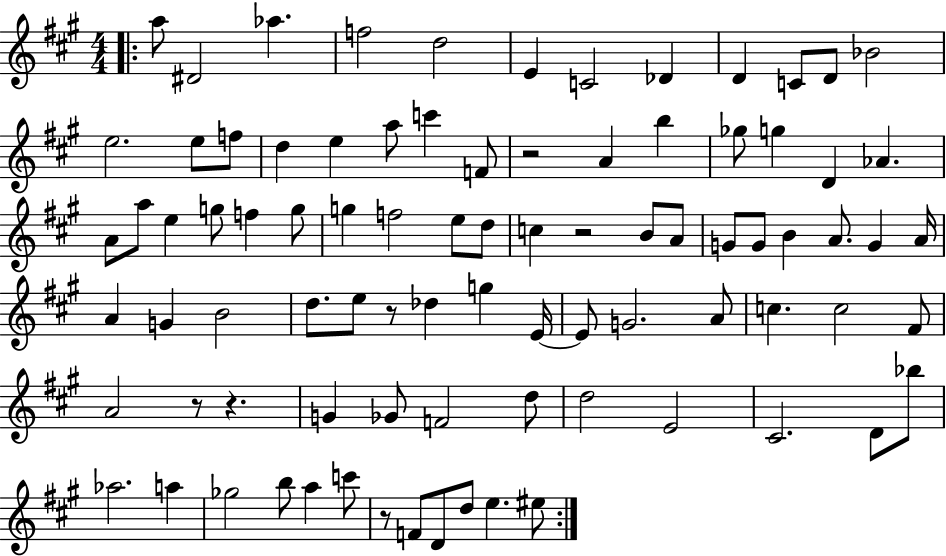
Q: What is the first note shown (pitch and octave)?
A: A5